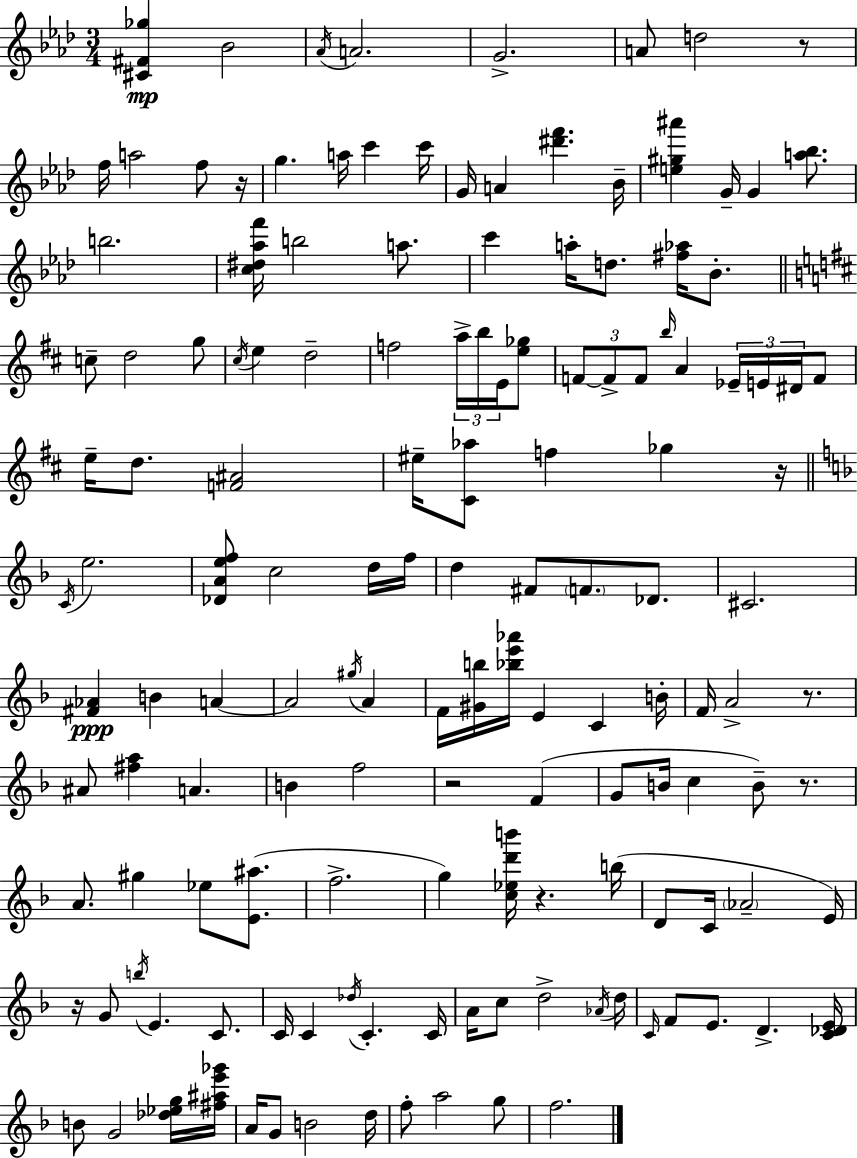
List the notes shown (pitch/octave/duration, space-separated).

[C#4,F#4,Gb5]/q Bb4/h {Ab4/s} A4/h. G4/h. A4/e D5/h R/e F5/s A5/h F5/e R/s G5/q. A5/s C6/q C6/s G4/s A4/q [D#6,F6]/q. Bb4/s [E5,G#5,A#6]/q G4/s G4/q [A5,Bb5]/e. B5/h. [C5,D#5,Ab5,F6]/s B5/h A5/e. C6/q A5/s D5/e. [F#5,Ab5]/s Bb4/e. C5/e D5/h G5/e {C#5/s} E5/q D5/h F5/h 3(A5/s B5/s E4/s) [E5,Gb5]/e 3(F4/e F4/e F4/e) {B5/s} A4/q 3(Eb4/s E4/s D#4/s) F4/e E5/s D5/e. [F4,A#4]/h E#5/s [C#4,Ab5]/e F5/q Gb5/q R/s {C4/s} E5/h. [Db4,A4,E5,F5]/e C5/h D5/s F5/s D5/q F#4/e F4/e. Db4/e. C#4/h. [F#4,Ab4]/q B4/q A4/q A4/h {G#5/s} A4/q F4/s [G#4,B5]/s [Bb5,E6,Ab6]/s E4/q C4/q B4/s F4/s A4/h R/e. A#4/e [F#5,A5]/q A4/q. B4/q F5/h R/h F4/q G4/e B4/s C5/q B4/e R/e. A4/e. G#5/q Eb5/e [E4,A#5]/e. F5/h. G5/q [C5,Eb5,D6,B6]/s R/q. B5/s D4/e C4/s Ab4/h E4/s R/s G4/e {B5/s} E4/q. C4/e. C4/s C4/q {Db5/s} C4/q. C4/s A4/s C5/e D5/h {Ab4/s} D5/s {C4/s} F4/e E4/e. D4/q. [C4,Db4,E4]/s B4/e G4/h [Db5,Eb5,G5]/s [F#5,A#5,E6,Gb6]/s A4/s G4/e B4/h D5/s F5/e A5/h G5/e F5/h.